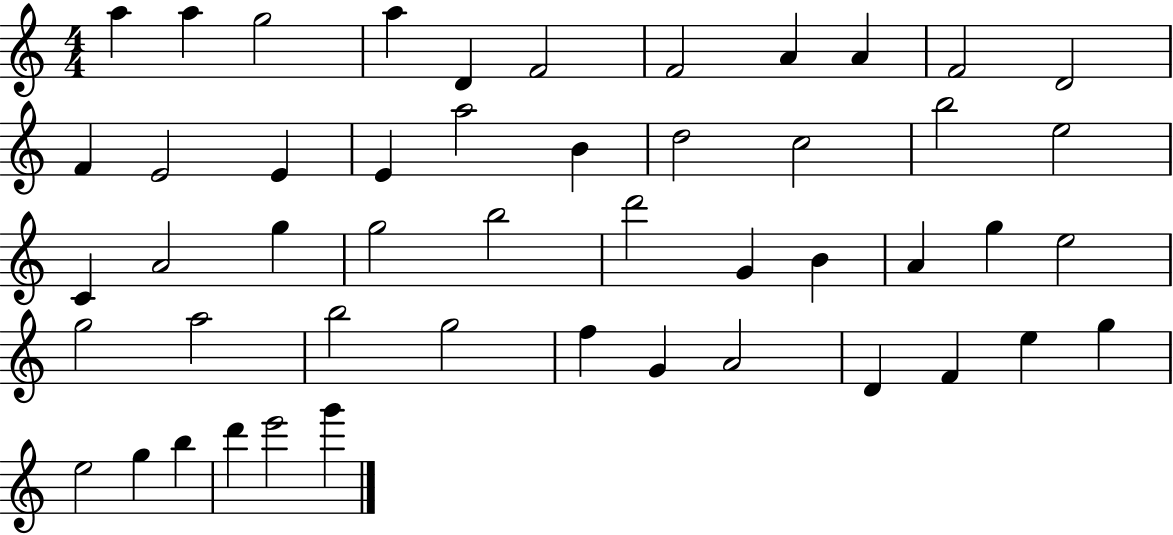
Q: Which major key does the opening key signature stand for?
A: C major